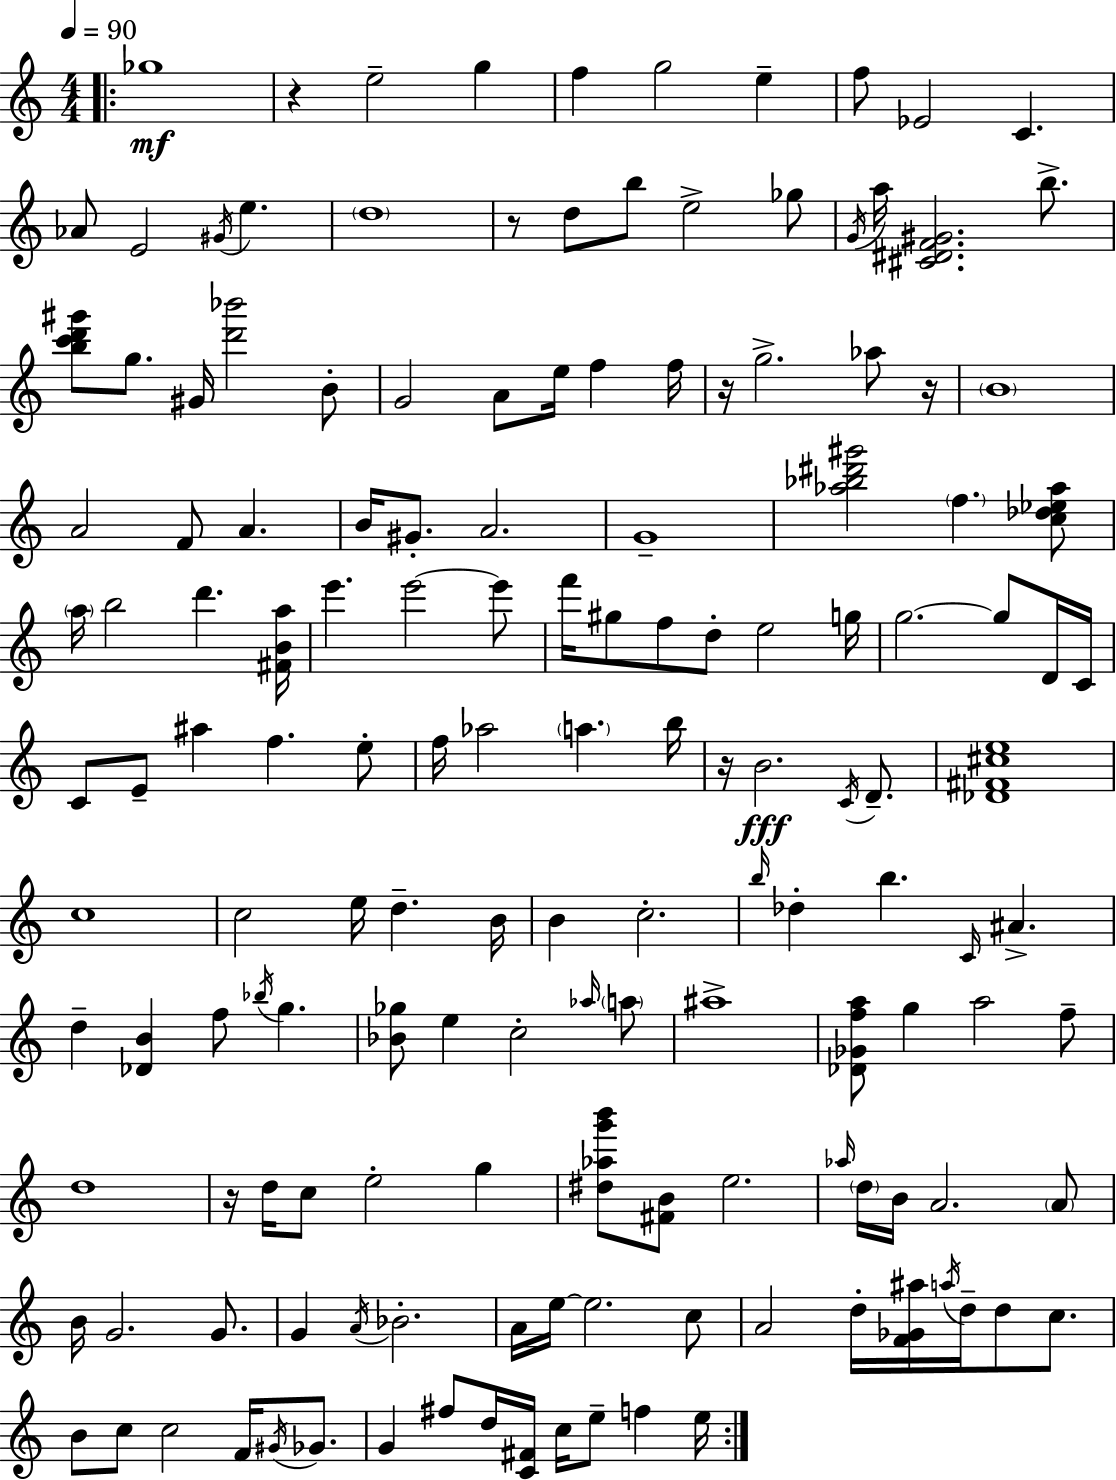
Gb5/w R/q E5/h G5/q F5/q G5/h E5/q F5/e Eb4/h C4/q. Ab4/e E4/h {G#4/s} E5/q. D5/w R/e D5/e B5/e E5/h Gb5/e {G4/s} A5/s [C#4,D#4,F4,G#4]/h. B5/e. [B5,C6,D6,G#6]/e G5/e. G#4/s [D6,Bb6]/h B4/e G4/h A4/e E5/s F5/q F5/s R/s G5/h. Ab5/e R/s B4/w A4/h F4/e A4/q. B4/s G#4/e. A4/h. G4/w [Ab5,Bb5,D#6,G#6]/h F5/q. [C5,Db5,Eb5,Ab5]/e A5/s B5/h D6/q. [F#4,B4,A5]/s E6/q. E6/h E6/e F6/s G#5/e F5/e D5/e E5/h G5/s G5/h. G5/e D4/s C4/s C4/e E4/e A#5/q F5/q. E5/e F5/s Ab5/h A5/q. B5/s R/s B4/h. {C4/s} D4/e. [Db4,F#4,C#5,E5]/w C5/w C5/h E5/s D5/q. B4/s B4/q C5/h. {B5/s} Db5/q B5/q. {C4/s} A#4/q. D5/q [Db4,B4]/q F5/e {Bb5/s} G5/q. [Bb4,Gb5]/e E5/q C5/h {Ab5/s} A5/e A#5/w [Db4,Gb4,F5,A5]/e G5/q A5/h F5/e D5/w R/s D5/s C5/e E5/h G5/q [D#5,Ab5,G6,B6]/e [F#4,B4]/e E5/h. {Ab5/s} D5/s B4/s A4/h. A4/e B4/s G4/h. G4/e. G4/q {A4/s} Bb4/h. A4/s E5/s E5/h. C5/e A4/h D5/s [F4,Gb4,A#5]/s {A5/s} D5/s D5/e C5/e. B4/e C5/e C5/h F4/s {G#4/s} Gb4/e. G4/q F#5/e D5/s [C4,F#4]/s C5/s E5/e F5/q E5/s